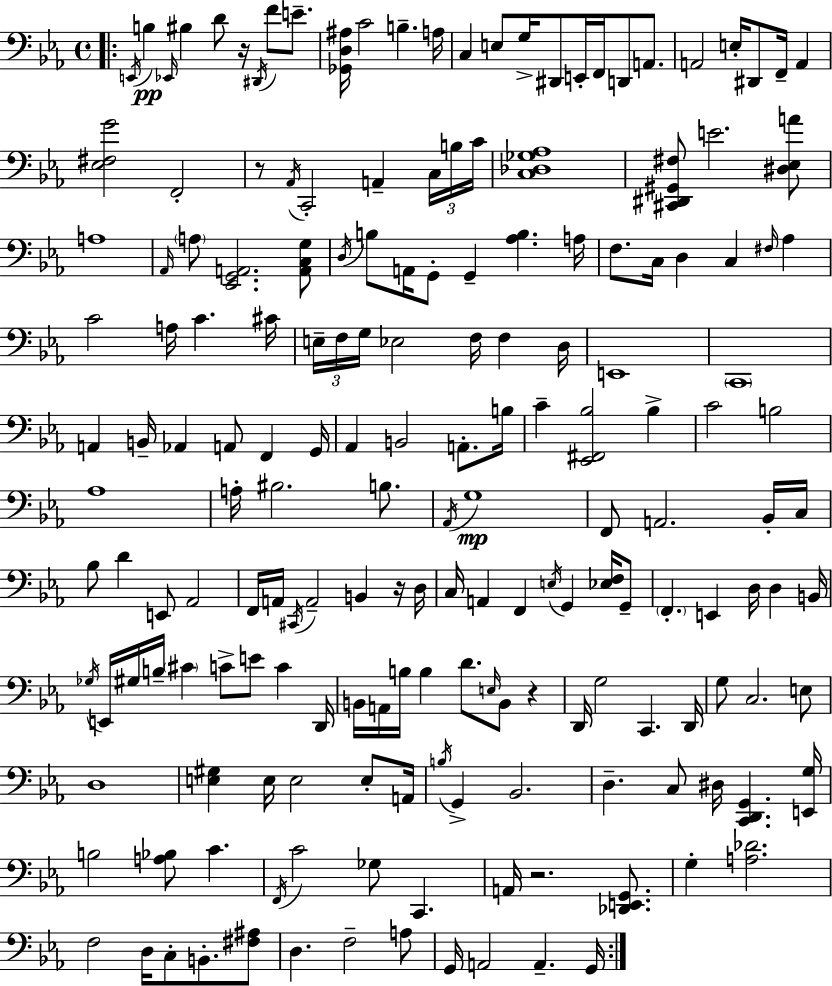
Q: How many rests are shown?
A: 5